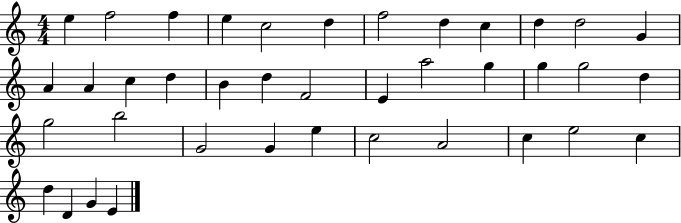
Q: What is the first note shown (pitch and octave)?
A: E5